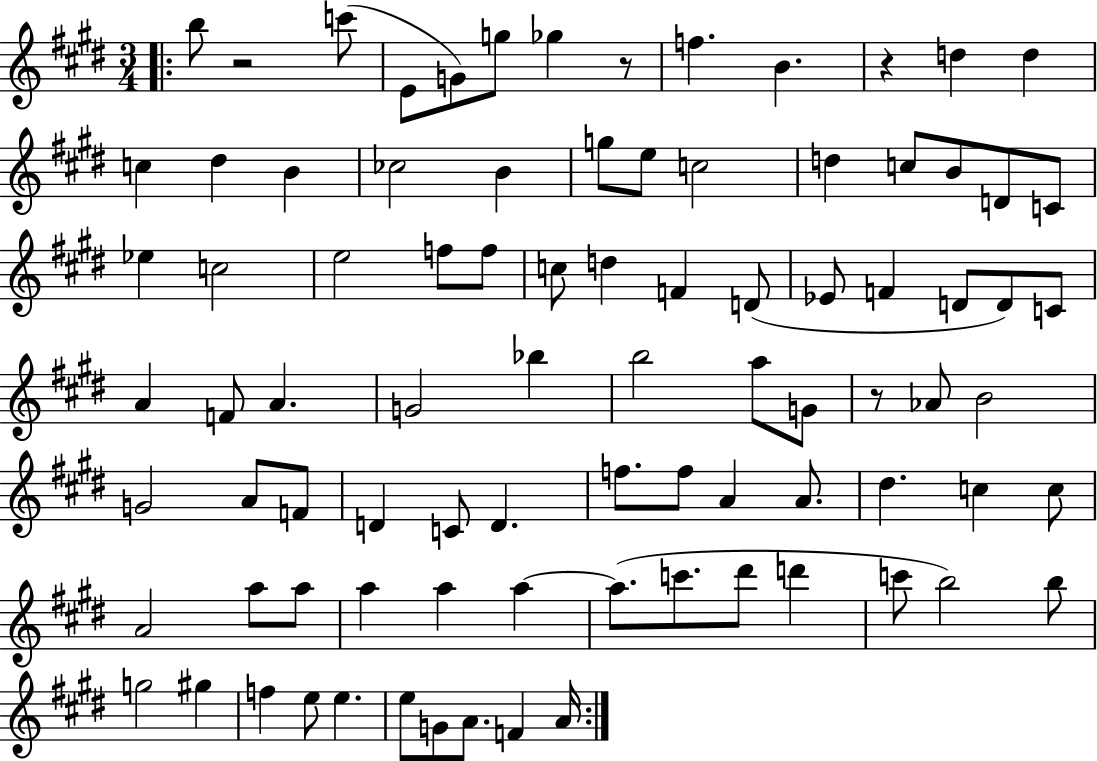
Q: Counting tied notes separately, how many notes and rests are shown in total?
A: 87